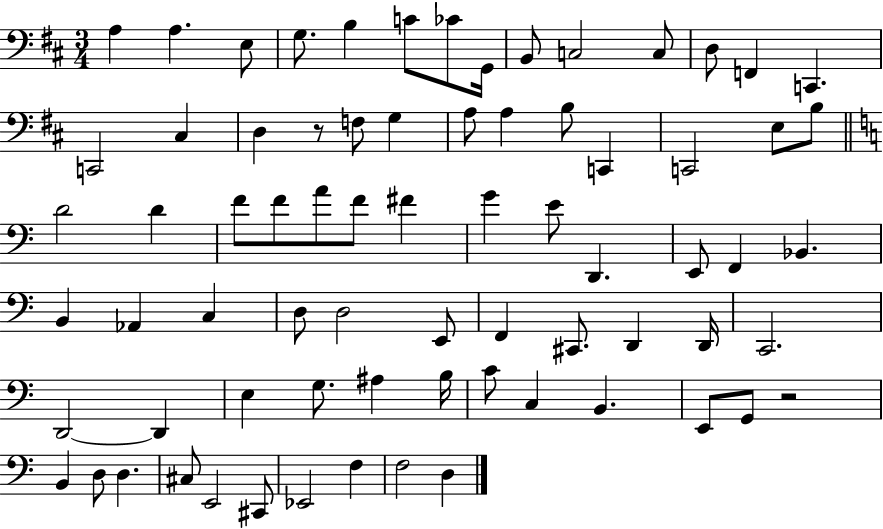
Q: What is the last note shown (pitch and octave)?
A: D3